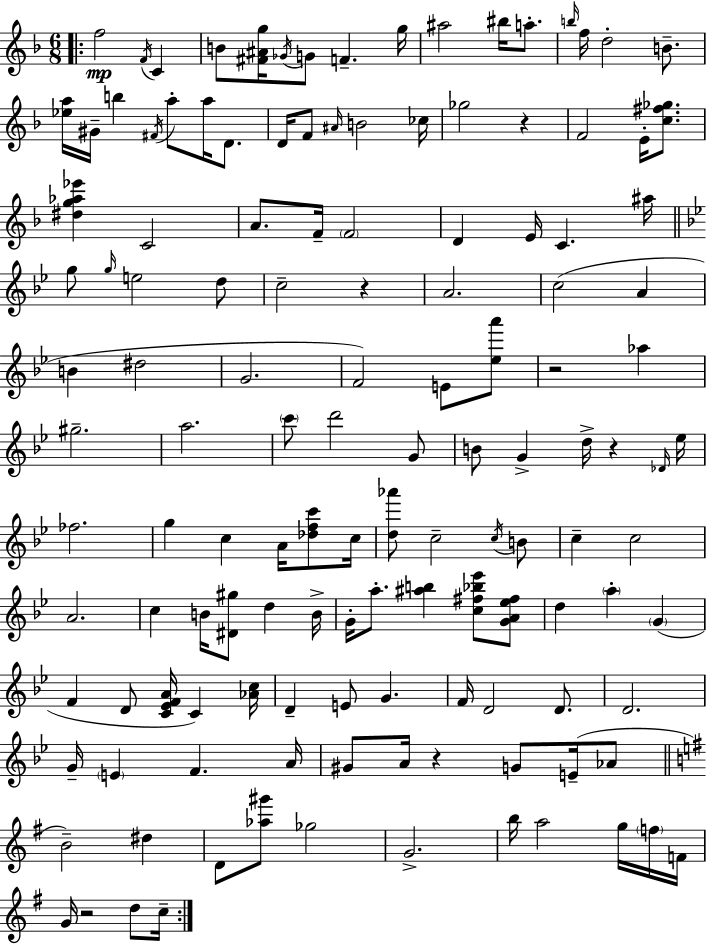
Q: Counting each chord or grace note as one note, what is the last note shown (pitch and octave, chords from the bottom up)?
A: C5